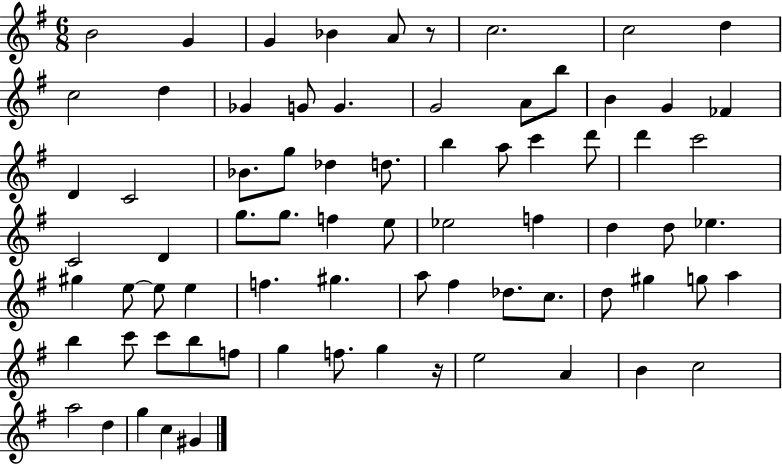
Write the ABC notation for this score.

X:1
T:
M:6/8
L:1/8
K:G
B4 G2 | G2 _B2 A z | c6 | c4 d2 |
c4 d2 | _G2 =G =G3 | G4 A b | B2 G2 _F2 |
D2 C4 | _B3/2 g _d2 =d3/2 | b2 a c'2 d' | d'2 c'4 |
C4 D2 | g3/2 g3/2 =f2 e | _e4 =f2 | d2 d _e3 |
^g2 e- e e2 | =f3 ^g3 | a f2 _d3/2 c3/2 | d ^g2 =g a2 |
b2 c' c' b =f | g2 =f3/2 g2 z/2 | e4 A2 | B2 c4 |
a4 d2 | g2 c2 ^G2 |]